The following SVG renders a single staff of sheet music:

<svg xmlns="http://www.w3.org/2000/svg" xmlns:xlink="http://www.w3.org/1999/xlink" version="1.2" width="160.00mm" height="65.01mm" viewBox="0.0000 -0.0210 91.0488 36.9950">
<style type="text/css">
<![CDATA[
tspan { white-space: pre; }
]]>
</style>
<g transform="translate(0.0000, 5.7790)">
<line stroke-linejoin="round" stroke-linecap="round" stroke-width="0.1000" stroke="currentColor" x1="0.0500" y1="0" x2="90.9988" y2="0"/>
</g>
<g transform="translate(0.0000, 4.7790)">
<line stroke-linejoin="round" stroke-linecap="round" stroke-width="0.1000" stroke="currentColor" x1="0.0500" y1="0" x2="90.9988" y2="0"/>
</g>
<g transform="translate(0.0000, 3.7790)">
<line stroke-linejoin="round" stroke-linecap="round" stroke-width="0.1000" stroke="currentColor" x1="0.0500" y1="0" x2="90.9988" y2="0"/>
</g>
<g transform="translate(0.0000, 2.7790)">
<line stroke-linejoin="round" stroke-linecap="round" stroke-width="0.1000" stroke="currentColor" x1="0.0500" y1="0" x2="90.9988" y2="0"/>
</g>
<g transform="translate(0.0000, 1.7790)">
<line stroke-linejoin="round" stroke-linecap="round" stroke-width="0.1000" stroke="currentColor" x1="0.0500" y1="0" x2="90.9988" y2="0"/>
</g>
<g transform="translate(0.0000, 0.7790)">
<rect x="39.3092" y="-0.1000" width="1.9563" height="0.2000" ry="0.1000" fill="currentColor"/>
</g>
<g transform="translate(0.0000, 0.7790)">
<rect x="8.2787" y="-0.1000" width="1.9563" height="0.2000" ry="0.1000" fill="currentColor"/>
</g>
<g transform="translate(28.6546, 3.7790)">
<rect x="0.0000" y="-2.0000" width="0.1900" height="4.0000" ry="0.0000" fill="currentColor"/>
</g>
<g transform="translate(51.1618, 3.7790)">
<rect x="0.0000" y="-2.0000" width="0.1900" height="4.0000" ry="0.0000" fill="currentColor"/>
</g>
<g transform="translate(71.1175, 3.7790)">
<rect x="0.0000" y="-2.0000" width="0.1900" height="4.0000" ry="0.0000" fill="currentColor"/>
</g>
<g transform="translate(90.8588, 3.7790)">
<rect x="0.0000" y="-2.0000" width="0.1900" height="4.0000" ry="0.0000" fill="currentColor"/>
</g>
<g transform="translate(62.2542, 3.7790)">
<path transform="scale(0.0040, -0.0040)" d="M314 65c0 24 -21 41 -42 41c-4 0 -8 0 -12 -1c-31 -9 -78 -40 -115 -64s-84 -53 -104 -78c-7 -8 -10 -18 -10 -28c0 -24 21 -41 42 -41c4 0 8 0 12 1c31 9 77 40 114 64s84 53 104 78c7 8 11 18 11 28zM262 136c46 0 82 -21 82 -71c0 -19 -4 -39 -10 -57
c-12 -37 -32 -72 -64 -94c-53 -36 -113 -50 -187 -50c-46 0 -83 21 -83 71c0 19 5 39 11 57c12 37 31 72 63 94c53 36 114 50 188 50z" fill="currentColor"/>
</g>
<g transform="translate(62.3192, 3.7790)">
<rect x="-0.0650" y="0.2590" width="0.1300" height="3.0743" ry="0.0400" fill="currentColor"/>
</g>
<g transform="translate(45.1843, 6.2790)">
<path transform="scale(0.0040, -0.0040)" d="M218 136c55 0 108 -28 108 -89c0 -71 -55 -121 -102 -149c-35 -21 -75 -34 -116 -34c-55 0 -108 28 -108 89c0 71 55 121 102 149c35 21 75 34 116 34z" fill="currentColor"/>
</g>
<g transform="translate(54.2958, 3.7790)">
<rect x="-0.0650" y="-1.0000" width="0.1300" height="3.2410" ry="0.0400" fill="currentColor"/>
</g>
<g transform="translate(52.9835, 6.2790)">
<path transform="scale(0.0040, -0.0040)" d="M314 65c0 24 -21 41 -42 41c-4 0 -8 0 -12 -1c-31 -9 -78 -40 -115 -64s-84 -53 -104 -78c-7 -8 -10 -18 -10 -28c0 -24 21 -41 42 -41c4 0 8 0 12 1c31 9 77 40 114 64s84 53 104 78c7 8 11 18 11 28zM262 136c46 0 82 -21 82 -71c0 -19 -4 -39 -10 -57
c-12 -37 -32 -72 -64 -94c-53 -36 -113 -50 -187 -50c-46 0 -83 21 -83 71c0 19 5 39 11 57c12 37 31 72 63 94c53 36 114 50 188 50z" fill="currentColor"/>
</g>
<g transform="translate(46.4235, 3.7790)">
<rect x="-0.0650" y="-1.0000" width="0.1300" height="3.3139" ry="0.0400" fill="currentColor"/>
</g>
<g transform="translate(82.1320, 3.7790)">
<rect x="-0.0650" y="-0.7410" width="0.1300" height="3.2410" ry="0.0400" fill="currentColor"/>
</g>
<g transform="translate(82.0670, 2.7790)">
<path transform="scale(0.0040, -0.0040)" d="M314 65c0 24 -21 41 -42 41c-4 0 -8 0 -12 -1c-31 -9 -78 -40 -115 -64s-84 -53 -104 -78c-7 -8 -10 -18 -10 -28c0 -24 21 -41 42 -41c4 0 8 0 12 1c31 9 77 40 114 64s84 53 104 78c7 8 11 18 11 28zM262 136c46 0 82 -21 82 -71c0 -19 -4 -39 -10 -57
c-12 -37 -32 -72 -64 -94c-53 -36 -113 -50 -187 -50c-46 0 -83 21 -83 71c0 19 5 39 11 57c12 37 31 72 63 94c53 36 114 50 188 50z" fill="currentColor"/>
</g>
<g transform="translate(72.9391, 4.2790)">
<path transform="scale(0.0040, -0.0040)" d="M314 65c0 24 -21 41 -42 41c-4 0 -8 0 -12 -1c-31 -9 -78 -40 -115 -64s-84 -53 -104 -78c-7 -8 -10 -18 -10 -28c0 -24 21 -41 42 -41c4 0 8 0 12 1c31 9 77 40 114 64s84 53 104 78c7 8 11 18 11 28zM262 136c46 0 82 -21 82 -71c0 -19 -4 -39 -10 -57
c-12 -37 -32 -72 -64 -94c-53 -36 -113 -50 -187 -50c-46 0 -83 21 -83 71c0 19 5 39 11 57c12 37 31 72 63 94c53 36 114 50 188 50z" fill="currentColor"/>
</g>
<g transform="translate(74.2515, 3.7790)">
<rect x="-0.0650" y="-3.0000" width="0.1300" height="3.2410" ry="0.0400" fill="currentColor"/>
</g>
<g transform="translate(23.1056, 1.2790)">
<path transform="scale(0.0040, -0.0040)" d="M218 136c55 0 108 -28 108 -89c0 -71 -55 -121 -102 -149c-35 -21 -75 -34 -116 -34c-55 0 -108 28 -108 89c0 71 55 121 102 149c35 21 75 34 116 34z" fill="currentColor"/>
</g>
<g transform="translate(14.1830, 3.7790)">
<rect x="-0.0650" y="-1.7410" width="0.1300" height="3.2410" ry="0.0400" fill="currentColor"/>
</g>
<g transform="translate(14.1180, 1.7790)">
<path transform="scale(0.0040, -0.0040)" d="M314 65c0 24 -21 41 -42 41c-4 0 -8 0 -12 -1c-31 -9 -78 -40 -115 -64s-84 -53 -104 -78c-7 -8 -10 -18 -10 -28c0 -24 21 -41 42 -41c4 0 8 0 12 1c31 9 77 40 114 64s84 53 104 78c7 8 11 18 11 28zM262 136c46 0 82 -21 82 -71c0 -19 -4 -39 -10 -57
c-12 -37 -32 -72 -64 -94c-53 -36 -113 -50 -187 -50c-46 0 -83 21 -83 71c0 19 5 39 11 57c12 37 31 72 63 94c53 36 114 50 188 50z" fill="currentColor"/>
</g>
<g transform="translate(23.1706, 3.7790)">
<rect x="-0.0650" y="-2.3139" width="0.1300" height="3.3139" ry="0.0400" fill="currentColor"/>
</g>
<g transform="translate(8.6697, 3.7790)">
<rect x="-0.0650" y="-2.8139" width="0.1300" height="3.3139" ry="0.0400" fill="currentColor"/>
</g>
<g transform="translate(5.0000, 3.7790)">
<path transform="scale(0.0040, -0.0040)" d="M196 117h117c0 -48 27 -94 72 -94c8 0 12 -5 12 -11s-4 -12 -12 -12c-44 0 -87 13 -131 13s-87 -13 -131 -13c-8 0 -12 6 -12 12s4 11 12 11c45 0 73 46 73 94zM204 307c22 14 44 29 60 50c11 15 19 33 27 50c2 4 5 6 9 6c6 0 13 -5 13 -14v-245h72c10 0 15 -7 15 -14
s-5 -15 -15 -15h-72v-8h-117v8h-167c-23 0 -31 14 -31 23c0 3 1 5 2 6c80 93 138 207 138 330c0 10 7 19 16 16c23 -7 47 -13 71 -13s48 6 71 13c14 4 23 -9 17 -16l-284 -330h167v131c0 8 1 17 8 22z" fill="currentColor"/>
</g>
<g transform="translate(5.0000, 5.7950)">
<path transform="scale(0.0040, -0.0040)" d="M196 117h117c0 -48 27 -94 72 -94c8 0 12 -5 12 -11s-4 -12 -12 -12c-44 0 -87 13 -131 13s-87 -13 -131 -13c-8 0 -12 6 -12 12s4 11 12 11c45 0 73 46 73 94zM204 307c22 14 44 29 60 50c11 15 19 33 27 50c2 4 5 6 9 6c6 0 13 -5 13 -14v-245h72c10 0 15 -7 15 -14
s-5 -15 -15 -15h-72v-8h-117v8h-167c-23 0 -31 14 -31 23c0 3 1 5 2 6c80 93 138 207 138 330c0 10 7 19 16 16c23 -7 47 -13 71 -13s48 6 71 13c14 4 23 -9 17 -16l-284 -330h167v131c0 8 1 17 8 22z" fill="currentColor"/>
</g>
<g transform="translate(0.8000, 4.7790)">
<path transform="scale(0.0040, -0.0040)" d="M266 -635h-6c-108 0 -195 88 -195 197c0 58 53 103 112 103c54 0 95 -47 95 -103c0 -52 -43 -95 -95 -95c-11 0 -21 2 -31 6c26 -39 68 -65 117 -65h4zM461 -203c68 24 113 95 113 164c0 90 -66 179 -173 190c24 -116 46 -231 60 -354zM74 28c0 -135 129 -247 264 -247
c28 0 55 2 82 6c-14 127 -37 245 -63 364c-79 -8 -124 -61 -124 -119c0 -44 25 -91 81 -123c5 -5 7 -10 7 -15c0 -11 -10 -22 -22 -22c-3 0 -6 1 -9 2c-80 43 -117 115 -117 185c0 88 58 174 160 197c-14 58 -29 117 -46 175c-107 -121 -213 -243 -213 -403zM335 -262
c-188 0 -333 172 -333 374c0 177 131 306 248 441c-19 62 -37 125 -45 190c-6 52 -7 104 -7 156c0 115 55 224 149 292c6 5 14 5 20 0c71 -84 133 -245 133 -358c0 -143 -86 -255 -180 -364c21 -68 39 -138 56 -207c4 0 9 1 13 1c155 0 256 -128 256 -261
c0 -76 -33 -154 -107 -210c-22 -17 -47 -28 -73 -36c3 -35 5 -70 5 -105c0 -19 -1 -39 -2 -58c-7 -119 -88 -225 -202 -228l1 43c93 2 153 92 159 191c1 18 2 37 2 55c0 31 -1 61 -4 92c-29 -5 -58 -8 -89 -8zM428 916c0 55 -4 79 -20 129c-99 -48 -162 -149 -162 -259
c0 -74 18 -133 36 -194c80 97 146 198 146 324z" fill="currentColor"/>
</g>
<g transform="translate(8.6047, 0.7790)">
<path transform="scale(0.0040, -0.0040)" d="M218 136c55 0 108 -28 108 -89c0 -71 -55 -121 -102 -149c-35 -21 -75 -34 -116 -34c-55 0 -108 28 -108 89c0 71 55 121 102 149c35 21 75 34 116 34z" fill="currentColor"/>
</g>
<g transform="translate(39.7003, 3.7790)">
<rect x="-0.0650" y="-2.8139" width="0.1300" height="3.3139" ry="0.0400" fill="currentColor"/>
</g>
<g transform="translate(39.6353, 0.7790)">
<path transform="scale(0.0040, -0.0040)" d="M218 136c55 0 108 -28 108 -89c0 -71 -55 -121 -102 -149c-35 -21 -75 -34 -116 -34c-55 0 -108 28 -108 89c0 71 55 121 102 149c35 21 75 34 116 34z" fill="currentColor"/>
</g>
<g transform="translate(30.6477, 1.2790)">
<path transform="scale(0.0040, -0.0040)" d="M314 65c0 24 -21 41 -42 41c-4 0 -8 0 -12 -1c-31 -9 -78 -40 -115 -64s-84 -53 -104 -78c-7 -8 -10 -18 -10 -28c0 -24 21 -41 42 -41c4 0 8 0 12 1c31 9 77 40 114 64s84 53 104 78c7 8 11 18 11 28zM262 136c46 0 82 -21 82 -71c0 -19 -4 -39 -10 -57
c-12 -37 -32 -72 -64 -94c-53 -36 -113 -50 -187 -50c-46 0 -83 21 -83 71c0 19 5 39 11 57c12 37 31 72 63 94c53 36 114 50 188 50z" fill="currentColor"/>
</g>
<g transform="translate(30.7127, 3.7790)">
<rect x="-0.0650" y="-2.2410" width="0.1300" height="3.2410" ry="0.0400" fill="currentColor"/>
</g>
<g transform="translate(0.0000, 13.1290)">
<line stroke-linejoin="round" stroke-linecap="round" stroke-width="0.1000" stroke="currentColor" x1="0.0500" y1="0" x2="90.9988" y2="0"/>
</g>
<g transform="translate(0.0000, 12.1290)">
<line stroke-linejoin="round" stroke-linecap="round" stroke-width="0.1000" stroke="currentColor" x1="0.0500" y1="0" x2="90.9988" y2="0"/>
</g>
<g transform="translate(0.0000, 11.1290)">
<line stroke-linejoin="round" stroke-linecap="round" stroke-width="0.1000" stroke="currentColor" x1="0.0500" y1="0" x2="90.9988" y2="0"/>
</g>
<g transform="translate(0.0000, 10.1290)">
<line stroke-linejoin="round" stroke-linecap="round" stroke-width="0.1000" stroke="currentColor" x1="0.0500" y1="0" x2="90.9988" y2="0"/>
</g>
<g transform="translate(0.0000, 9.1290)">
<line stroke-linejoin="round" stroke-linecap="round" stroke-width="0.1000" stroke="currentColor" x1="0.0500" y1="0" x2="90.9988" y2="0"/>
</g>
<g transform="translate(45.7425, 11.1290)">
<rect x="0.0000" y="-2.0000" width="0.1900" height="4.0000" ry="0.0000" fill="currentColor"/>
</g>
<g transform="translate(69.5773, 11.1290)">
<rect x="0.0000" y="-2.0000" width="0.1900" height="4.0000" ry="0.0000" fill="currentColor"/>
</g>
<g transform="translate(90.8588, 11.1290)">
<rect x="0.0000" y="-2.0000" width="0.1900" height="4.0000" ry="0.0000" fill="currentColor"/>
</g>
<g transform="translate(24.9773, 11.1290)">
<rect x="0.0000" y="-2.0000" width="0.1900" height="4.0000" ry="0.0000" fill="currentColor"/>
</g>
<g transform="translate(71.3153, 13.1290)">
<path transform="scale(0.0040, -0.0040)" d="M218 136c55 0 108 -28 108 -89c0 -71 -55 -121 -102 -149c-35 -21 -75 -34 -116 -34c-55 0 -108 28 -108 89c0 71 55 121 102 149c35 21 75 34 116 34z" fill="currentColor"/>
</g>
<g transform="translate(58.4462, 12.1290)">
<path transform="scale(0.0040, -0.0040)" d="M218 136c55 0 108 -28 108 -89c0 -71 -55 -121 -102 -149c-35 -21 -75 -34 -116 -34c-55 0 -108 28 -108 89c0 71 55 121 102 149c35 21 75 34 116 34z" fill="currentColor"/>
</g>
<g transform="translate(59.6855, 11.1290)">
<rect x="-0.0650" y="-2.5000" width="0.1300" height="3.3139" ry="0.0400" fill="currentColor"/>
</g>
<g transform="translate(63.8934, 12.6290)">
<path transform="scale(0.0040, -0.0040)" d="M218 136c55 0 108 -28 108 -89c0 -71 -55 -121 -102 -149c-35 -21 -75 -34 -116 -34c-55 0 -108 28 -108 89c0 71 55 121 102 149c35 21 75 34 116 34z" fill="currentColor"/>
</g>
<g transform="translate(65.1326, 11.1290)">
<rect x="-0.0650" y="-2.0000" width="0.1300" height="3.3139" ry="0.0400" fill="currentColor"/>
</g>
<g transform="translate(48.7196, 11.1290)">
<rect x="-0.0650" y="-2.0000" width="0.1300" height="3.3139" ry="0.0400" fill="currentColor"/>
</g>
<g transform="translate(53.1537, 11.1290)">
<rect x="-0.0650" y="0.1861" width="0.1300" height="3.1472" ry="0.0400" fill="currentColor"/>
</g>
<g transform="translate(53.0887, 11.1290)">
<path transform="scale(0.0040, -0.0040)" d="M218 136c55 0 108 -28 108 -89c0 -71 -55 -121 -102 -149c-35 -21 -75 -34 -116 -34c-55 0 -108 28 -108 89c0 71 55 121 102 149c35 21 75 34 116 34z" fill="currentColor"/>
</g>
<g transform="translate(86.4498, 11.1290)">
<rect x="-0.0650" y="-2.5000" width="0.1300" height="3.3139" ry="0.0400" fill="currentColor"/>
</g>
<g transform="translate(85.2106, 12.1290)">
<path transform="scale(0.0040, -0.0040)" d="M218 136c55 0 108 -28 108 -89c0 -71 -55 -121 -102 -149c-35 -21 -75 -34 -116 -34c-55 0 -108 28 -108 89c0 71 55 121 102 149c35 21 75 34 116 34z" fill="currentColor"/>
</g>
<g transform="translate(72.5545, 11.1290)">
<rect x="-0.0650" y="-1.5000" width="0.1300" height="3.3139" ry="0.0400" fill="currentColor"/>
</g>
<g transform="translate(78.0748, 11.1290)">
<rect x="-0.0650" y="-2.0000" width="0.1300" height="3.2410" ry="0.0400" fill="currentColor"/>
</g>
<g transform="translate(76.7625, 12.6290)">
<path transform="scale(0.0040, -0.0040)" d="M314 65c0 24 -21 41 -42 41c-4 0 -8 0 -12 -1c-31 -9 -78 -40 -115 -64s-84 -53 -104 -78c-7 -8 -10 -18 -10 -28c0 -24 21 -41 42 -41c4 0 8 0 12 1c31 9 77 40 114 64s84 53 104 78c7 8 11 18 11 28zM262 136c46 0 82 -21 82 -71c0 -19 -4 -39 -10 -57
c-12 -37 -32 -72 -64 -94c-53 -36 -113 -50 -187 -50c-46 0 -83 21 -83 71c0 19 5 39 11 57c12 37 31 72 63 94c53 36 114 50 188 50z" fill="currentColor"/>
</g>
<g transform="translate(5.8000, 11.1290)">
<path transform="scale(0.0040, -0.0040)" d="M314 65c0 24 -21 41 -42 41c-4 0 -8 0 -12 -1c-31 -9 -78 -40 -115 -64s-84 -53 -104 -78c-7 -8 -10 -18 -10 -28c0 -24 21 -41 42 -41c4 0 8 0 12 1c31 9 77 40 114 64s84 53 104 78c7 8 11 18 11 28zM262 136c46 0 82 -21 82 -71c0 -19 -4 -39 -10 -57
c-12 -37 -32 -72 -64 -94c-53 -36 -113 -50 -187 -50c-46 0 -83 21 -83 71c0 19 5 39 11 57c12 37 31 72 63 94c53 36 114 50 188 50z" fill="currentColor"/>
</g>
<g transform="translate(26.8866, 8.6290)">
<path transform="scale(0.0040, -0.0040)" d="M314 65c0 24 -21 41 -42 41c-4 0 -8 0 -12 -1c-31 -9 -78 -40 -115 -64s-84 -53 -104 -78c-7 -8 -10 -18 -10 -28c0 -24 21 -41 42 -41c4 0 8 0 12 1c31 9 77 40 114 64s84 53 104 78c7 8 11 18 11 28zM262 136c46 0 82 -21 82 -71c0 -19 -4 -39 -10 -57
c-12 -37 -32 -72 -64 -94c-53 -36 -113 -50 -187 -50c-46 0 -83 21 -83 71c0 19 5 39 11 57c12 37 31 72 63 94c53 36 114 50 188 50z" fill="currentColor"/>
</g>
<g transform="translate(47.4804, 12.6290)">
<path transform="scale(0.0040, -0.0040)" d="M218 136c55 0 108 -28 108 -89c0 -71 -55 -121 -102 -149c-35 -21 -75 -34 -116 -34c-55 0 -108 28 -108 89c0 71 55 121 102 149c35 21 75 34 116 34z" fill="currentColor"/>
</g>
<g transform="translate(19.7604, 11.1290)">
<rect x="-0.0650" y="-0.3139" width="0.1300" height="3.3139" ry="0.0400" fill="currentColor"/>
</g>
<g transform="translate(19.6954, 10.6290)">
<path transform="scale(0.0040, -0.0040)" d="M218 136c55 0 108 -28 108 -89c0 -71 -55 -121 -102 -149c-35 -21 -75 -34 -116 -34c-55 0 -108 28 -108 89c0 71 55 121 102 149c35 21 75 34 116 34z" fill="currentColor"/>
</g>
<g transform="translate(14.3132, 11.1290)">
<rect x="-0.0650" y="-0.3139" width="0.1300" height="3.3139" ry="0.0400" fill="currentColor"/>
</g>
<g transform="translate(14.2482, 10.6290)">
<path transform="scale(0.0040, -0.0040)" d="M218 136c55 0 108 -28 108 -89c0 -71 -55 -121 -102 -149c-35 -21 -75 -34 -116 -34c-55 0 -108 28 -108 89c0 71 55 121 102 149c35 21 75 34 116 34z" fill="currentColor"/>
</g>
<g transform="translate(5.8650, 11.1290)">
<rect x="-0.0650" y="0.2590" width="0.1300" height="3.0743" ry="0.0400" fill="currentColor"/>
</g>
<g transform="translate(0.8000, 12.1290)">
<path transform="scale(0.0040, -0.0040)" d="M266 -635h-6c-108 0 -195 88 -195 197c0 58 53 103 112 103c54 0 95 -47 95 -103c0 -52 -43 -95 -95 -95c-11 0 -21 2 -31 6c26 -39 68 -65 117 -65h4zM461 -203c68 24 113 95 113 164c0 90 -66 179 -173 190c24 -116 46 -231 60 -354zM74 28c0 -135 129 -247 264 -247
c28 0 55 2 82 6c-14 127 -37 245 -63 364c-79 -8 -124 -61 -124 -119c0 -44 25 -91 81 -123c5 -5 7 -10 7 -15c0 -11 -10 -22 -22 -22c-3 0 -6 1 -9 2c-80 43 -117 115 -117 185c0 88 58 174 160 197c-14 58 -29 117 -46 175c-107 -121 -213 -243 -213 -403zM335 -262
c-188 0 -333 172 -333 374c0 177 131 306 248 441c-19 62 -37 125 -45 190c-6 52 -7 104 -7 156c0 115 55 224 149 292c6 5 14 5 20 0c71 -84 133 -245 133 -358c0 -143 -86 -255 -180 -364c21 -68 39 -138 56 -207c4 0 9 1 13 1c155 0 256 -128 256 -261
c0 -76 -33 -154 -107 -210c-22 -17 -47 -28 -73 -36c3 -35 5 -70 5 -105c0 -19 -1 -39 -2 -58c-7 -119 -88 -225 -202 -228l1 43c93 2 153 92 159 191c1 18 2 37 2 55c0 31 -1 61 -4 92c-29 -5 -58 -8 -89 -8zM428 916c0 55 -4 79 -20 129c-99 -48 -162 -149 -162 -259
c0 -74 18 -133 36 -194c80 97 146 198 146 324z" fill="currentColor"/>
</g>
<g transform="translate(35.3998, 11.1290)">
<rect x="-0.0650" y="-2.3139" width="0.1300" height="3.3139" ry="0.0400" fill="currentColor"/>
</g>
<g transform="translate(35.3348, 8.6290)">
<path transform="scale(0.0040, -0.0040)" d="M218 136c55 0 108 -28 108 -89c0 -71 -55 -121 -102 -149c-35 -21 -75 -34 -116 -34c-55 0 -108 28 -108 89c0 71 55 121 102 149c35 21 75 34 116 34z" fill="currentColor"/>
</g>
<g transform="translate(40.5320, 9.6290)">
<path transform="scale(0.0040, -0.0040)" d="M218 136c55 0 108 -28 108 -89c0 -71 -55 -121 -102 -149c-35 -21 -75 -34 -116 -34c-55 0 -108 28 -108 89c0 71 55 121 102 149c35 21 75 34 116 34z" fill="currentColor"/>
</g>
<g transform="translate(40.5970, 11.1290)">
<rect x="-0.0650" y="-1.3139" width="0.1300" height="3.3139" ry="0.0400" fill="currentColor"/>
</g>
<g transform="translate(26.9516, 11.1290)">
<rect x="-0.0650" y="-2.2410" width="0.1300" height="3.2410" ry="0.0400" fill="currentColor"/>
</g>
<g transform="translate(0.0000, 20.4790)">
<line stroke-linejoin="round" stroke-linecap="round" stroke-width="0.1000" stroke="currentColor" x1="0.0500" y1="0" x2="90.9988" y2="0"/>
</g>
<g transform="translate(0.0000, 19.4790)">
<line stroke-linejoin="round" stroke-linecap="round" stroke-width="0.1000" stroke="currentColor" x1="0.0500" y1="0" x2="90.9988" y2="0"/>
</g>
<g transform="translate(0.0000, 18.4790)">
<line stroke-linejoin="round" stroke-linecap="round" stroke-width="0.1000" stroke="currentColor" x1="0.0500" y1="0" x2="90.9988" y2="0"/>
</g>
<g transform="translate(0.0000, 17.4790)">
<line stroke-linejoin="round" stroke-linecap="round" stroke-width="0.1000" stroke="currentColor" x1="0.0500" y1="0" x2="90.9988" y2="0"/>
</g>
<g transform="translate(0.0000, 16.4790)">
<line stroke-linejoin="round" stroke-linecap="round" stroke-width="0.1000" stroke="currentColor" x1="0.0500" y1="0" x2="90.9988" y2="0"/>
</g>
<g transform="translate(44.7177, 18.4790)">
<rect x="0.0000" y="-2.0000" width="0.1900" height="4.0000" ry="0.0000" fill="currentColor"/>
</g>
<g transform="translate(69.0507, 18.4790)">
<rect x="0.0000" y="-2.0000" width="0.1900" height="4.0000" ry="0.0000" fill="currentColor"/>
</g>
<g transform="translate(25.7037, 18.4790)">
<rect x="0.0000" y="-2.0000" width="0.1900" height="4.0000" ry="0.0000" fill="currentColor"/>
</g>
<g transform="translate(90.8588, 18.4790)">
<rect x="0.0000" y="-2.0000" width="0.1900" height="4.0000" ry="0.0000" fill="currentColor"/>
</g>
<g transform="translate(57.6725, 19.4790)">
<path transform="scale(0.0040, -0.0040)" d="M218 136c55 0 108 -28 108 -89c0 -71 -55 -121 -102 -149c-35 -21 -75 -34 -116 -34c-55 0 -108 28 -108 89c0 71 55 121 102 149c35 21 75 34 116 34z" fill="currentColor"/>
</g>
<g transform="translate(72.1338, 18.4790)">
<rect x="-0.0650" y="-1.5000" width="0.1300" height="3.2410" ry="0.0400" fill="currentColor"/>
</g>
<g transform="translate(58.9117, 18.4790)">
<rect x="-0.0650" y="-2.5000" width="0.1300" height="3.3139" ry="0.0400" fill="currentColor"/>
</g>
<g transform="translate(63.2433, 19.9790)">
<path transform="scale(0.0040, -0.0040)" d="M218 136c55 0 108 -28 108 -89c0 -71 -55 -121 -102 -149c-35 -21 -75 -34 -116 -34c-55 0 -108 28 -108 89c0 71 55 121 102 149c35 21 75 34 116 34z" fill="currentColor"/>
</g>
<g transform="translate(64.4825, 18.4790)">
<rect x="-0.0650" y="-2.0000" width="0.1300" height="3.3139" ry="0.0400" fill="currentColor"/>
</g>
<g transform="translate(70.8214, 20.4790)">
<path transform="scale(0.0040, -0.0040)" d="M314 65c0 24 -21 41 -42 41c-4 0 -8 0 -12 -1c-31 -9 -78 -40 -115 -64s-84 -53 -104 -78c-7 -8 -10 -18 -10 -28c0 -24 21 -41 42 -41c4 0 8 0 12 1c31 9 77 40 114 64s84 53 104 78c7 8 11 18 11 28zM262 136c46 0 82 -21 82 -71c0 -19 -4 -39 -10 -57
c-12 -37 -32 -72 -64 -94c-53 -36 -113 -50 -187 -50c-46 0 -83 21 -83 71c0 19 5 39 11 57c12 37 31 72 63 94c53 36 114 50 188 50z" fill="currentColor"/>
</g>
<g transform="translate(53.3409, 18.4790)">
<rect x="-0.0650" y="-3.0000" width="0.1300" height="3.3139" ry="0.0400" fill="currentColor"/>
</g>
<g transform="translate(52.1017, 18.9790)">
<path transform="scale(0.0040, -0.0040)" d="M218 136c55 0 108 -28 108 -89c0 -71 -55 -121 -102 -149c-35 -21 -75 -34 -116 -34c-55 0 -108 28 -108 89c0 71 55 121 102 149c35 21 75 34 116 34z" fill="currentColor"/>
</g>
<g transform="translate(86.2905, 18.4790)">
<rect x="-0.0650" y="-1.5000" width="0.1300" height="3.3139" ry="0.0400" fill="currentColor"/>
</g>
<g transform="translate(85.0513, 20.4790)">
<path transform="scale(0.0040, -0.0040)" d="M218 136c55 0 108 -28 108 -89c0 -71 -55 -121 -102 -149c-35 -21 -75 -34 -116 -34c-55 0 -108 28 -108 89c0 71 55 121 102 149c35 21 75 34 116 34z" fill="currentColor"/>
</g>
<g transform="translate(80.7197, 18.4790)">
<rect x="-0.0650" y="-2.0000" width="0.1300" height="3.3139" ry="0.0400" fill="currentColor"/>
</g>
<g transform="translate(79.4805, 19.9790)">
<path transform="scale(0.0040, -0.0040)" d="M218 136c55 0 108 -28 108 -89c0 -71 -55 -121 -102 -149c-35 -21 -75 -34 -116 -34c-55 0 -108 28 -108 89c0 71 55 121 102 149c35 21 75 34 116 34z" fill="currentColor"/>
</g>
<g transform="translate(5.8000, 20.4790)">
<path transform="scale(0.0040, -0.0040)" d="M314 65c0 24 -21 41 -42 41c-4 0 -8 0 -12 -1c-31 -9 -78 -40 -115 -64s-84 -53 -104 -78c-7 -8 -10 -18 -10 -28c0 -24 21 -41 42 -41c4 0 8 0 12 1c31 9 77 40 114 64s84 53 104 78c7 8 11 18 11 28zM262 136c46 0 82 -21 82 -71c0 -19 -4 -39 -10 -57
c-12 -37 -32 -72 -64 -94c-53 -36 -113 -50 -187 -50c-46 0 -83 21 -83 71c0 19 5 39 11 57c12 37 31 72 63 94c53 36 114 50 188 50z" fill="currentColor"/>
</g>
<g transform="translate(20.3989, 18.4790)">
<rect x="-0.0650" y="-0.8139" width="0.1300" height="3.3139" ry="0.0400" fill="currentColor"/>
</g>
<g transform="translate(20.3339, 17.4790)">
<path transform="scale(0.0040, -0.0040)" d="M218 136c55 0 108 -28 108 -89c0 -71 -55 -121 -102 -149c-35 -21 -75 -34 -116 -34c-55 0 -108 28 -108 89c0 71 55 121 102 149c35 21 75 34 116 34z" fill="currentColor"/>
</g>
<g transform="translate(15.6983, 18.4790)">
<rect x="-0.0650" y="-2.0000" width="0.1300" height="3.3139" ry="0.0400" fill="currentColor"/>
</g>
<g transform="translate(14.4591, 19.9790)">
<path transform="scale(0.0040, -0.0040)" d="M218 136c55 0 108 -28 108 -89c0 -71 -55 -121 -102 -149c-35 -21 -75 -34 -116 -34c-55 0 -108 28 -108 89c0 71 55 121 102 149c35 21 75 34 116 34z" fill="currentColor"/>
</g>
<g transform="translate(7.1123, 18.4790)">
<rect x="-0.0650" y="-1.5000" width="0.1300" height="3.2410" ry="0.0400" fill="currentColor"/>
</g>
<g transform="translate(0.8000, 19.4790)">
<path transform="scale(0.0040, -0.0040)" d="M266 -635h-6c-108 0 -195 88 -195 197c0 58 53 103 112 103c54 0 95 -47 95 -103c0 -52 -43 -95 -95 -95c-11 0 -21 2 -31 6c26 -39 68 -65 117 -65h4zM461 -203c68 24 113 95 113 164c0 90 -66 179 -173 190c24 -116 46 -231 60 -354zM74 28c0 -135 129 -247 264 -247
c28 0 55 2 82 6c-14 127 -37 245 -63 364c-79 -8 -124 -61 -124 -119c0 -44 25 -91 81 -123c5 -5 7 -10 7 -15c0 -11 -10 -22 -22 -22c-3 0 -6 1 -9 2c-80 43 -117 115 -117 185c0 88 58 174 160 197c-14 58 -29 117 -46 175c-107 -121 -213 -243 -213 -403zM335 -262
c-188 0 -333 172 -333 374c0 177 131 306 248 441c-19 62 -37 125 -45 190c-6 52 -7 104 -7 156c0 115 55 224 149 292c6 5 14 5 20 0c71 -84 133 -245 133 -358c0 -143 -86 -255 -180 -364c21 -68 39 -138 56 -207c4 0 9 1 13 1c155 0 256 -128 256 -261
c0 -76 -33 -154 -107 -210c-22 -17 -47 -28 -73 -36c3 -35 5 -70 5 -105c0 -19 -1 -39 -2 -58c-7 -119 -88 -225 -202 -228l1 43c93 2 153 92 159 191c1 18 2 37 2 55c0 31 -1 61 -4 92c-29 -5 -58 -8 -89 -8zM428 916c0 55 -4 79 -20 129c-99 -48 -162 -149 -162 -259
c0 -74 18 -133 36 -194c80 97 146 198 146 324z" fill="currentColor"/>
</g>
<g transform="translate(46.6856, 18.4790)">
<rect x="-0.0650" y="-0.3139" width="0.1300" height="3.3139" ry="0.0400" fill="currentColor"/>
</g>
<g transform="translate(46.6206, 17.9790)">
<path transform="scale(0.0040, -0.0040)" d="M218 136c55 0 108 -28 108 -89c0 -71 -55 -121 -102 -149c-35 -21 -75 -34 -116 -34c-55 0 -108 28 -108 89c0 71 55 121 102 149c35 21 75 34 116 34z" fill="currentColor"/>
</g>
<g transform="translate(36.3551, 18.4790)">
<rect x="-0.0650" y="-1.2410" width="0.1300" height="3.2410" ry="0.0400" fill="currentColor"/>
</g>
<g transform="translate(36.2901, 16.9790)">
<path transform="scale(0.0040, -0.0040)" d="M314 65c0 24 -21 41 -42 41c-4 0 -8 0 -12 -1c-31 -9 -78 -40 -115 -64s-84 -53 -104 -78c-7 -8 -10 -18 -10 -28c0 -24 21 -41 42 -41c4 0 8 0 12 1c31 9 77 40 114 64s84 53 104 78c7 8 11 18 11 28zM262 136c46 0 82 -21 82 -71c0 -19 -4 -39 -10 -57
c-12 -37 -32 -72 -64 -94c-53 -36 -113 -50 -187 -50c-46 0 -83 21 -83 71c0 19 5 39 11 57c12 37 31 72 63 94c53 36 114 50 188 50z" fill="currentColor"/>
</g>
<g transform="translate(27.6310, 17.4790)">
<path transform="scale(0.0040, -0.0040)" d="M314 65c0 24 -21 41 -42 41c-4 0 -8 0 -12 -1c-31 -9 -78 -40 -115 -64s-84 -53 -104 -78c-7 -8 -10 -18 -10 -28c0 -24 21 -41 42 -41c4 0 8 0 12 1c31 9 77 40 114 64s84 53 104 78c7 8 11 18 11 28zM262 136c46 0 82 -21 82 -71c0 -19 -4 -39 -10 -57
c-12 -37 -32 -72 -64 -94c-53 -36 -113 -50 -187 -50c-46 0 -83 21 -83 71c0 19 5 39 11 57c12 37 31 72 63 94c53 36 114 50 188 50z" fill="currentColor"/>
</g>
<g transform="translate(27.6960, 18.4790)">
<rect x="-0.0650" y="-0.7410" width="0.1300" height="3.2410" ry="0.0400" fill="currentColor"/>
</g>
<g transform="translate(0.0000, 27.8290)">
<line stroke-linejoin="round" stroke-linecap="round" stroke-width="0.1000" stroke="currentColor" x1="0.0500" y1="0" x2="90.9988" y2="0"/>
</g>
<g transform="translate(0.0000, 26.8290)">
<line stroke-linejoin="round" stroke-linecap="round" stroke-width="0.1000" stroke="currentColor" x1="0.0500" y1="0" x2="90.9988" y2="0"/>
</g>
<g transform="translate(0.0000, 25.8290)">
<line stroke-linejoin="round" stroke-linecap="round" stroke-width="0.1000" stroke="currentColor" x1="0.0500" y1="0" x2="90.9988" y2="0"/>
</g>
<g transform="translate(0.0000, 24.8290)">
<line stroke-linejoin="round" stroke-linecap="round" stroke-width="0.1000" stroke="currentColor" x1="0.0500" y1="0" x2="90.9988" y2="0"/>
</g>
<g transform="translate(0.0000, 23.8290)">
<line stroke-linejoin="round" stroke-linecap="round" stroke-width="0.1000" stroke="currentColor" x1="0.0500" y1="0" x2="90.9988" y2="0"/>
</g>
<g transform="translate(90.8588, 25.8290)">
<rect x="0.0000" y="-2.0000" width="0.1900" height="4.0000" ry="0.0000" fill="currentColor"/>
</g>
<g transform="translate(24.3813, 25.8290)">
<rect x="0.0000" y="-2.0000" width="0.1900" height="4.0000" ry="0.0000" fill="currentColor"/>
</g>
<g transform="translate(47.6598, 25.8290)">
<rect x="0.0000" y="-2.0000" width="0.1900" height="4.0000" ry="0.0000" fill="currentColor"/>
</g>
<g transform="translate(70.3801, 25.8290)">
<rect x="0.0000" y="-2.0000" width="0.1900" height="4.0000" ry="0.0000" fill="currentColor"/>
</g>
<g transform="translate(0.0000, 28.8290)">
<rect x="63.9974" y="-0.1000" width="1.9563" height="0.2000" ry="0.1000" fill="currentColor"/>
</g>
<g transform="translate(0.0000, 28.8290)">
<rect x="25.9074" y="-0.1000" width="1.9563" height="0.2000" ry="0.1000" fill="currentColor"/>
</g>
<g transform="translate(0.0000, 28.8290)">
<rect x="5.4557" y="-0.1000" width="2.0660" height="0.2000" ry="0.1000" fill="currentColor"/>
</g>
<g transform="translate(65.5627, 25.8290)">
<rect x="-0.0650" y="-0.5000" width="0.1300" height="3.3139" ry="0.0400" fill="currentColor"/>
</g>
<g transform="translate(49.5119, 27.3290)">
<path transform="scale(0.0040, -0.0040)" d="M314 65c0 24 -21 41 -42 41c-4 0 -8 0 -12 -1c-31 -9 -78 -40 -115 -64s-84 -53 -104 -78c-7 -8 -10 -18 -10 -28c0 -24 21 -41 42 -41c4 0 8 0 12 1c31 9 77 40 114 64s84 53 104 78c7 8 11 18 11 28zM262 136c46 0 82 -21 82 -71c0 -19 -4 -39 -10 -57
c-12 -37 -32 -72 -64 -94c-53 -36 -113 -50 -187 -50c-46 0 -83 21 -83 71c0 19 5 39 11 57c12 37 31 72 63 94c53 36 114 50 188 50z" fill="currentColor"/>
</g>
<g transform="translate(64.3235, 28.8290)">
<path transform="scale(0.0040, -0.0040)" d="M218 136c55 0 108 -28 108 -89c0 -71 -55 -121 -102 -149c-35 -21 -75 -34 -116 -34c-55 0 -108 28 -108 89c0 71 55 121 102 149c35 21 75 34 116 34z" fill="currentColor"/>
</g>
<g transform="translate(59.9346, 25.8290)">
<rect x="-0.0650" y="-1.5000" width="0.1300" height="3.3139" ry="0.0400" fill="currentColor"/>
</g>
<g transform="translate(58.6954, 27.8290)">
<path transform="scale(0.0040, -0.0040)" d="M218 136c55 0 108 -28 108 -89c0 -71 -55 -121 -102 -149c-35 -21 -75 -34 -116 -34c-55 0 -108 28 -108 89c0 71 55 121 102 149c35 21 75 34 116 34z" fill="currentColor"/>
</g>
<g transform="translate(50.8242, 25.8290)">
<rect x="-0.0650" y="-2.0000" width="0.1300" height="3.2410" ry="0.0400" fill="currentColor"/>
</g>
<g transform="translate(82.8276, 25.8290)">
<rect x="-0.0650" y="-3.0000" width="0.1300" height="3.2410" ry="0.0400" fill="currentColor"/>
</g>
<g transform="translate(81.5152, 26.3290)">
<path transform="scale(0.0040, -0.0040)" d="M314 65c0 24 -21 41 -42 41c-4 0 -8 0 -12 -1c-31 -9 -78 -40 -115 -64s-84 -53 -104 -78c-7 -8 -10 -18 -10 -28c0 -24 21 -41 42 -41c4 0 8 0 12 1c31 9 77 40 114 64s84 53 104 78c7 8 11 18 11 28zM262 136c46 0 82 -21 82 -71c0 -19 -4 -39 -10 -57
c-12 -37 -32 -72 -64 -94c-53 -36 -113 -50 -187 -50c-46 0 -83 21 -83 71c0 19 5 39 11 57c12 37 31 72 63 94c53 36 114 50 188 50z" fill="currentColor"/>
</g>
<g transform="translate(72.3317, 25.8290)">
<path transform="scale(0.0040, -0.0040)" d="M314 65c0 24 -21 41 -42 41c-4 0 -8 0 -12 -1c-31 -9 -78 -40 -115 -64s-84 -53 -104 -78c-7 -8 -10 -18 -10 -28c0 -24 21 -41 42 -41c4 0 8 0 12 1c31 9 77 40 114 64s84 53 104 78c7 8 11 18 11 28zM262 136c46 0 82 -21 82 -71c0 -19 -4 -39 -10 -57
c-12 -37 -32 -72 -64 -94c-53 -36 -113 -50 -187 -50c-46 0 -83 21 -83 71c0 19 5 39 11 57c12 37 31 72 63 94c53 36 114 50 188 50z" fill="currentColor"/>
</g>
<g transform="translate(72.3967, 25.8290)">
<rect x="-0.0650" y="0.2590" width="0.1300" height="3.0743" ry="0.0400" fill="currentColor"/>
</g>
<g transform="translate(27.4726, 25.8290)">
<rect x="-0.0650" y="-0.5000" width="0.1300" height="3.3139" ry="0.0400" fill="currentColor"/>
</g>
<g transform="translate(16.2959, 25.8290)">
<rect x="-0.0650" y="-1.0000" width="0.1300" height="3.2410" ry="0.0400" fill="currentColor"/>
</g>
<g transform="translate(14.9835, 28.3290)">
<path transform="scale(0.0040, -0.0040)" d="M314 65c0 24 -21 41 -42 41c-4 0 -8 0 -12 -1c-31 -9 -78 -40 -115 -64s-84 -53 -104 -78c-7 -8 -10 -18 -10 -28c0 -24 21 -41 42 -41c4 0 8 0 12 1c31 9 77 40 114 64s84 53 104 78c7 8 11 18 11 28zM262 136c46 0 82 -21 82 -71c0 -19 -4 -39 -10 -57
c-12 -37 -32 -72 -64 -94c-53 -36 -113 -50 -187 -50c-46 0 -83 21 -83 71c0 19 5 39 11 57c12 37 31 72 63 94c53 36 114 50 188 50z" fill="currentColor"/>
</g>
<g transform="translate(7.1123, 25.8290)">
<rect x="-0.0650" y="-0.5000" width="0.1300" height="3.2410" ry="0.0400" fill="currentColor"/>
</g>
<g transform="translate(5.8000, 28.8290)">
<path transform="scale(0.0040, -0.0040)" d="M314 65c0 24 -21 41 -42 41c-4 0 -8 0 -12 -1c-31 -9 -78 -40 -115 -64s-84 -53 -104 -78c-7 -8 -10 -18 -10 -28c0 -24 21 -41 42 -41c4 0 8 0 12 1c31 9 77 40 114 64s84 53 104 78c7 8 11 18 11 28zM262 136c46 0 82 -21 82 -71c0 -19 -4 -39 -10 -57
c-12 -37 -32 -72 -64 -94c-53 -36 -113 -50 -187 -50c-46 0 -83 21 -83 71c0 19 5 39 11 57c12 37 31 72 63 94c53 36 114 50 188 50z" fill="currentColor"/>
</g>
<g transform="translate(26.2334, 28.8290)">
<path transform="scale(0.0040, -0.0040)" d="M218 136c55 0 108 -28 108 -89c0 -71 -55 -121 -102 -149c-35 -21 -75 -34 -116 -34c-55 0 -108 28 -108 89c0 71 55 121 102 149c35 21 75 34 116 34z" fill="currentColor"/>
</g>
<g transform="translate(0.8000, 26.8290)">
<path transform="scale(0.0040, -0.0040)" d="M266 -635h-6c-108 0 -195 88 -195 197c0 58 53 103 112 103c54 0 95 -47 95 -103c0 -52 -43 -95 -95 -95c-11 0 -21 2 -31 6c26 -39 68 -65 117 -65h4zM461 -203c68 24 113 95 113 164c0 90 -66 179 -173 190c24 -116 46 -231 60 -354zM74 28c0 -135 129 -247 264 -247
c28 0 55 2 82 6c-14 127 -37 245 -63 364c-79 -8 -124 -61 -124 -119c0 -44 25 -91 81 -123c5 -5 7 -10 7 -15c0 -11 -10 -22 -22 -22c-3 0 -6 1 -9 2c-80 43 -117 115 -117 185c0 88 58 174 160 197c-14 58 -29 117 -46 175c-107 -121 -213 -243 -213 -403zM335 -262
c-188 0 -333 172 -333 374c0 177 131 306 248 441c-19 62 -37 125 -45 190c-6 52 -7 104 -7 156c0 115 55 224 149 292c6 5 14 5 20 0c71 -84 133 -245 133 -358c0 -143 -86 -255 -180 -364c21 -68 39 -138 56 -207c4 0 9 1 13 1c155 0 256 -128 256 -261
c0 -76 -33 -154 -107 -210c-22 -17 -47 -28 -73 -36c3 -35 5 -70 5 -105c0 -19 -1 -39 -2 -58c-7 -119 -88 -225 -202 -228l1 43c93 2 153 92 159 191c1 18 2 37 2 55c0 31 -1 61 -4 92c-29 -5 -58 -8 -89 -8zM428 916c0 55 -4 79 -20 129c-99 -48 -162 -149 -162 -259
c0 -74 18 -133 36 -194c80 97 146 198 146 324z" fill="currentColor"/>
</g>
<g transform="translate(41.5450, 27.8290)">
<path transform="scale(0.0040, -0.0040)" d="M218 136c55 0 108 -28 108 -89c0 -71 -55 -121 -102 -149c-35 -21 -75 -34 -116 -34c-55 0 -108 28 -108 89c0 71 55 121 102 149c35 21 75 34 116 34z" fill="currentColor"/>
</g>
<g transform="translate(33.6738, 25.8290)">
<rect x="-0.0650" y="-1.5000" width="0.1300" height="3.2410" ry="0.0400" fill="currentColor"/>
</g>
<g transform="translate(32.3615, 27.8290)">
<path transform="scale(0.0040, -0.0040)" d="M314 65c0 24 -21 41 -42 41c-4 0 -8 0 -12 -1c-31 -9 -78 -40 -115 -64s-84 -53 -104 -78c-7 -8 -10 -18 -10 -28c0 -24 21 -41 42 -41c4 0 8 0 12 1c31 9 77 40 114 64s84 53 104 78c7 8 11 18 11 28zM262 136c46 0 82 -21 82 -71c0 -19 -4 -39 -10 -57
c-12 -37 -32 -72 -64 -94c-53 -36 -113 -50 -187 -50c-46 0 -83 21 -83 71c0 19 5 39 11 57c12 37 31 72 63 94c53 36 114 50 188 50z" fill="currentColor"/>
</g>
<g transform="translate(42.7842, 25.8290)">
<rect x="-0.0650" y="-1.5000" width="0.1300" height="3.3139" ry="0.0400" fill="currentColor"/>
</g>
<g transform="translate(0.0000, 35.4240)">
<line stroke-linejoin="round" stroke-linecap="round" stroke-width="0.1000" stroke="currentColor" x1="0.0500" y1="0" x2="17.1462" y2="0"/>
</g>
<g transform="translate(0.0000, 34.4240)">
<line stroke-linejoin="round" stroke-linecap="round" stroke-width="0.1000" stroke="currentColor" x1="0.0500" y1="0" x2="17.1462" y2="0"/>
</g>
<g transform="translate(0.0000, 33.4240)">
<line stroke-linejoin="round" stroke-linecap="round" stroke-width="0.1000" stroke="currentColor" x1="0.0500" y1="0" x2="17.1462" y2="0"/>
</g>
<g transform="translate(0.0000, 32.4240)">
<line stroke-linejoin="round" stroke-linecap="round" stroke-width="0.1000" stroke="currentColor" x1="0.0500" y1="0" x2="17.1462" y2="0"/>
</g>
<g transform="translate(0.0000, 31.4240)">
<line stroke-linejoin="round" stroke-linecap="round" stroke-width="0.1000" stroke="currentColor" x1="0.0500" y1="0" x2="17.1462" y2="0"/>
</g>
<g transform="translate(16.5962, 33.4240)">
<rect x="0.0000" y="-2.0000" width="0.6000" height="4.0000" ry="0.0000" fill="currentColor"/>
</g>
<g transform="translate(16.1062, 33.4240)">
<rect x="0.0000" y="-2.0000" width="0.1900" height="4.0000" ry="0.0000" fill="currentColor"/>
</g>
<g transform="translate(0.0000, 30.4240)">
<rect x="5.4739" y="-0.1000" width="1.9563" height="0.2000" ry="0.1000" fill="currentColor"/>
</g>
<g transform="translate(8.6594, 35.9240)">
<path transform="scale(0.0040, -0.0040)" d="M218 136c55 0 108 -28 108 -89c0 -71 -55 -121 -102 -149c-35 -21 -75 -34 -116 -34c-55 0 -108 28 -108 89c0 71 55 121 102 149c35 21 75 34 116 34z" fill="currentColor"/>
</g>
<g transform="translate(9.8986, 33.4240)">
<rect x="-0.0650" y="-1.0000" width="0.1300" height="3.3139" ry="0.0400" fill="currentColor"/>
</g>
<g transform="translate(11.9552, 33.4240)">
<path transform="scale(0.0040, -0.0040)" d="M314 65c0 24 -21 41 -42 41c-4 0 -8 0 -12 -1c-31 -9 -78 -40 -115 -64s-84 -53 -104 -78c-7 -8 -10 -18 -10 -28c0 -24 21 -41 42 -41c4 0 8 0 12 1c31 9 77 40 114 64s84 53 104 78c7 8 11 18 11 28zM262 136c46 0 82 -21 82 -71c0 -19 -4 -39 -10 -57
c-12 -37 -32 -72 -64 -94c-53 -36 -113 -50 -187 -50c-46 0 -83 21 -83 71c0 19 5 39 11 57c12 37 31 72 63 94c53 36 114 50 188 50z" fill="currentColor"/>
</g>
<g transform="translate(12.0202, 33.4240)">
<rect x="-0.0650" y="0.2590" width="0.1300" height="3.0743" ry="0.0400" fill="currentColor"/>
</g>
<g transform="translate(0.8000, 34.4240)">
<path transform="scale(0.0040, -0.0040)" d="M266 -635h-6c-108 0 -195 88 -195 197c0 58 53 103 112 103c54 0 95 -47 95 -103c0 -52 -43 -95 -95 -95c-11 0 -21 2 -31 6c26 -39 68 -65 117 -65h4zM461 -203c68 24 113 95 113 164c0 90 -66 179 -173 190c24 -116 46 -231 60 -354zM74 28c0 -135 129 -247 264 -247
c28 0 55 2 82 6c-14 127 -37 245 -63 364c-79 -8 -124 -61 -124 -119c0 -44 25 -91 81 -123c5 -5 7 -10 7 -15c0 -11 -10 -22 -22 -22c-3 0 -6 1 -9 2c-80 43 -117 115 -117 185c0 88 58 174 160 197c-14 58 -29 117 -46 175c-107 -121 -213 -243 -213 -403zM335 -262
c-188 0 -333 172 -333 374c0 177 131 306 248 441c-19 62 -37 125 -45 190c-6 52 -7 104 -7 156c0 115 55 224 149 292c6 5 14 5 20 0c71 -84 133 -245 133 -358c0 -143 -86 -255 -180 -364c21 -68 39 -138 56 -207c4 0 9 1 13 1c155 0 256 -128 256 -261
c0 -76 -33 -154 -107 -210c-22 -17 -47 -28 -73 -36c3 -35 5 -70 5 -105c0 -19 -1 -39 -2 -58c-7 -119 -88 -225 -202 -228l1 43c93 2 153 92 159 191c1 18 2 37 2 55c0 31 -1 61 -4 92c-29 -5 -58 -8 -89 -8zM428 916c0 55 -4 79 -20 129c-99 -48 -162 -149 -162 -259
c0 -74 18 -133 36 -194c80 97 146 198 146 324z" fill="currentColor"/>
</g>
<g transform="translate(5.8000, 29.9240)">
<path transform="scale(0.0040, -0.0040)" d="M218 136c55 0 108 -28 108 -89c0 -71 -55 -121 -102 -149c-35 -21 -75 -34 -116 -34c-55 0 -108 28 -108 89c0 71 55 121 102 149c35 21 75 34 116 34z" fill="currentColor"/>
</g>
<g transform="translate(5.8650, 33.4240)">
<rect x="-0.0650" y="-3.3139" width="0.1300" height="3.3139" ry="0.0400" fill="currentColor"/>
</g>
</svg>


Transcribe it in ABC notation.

X:1
T:
M:4/4
L:1/8
K:C
a2 f4 g2 | g4 a2 D2 | D4 B4 | A4 d4 |
B4 c2 c2 | g4 g2 e2 | F2 B2 G2 F2 | E2 F4 G2 |
E4 F2 d2 | d4 e4 | c2 A2 G2 F2 | E4 F2 E2 |
C4 D4 | C2 E4 E2 | F4 E2 C2 | B4 A4 |
b2 D2 B4 |]